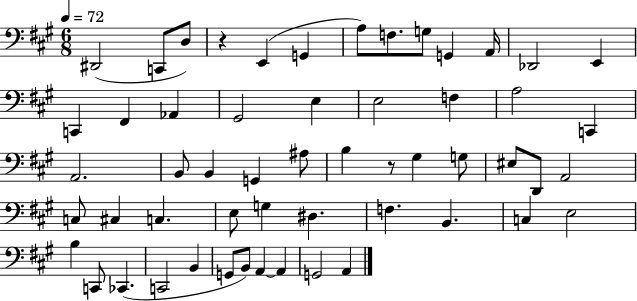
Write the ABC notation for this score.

X:1
T:
M:6/8
L:1/8
Q:1/4=72
K:A clef=bass
(^D,,4 =C,, =D,) | z2 (E,,2 =G,,2 | A,) =F,3/2 =G, =G,,2 A,,/2 | _D,,4 E,,2 |
=C,,2 F,,2 _A,,2 | G,,4 E,2 | E,4 =F,2 | A,4 =C,,2 |
A,,6 | B,, B,,2 =G,,2 ^A, | B,2 z G,2 =G, | ^E, D,, A,,4 |
=C, ^C,2 =C,3 | E, =G,2 ^D,3 | =F,3 B,,3 | =C,2 E,4 |
B,2 =C,, (_C,,3 | =C,,4 B,,2 | =G,, B,,) A,,2- A,,2 | =G,,4 A,,2 |]